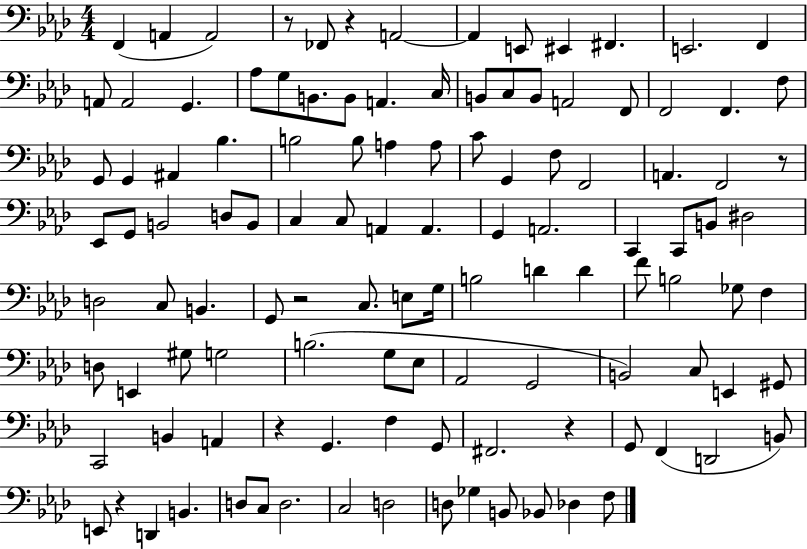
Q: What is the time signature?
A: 4/4